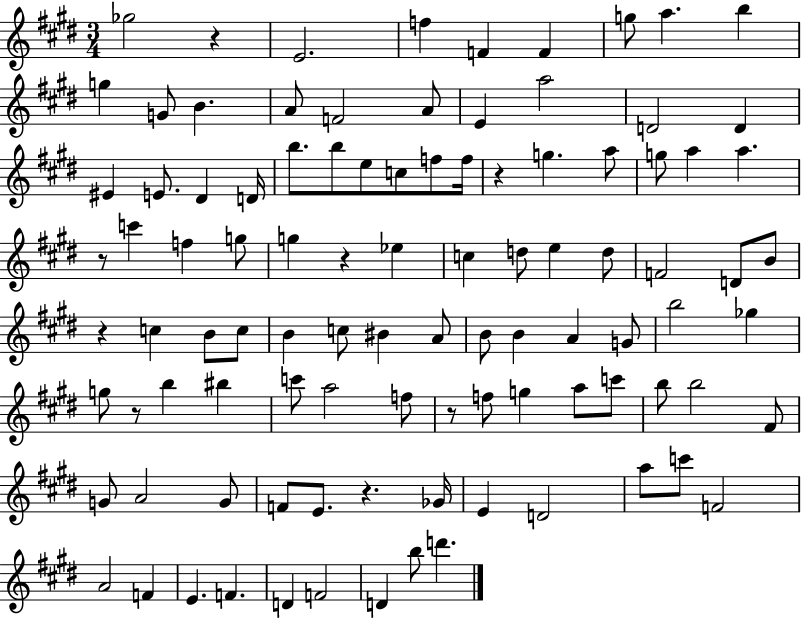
{
  \clef treble
  \numericTimeSignature
  \time 3/4
  \key e \major
  ges''2 r4 | e'2. | f''4 f'4 f'4 | g''8 a''4. b''4 | \break g''4 g'8 b'4. | a'8 f'2 a'8 | e'4 a''2 | d'2 d'4 | \break eis'4 e'8. dis'4 d'16 | b''8. b''8 e''8 c''8 f''8 f''16 | r4 g''4. a''8 | g''8 a''4 a''4. | \break r8 c'''4 f''4 g''8 | g''4 r4 ees''4 | c''4 d''8 e''4 d''8 | f'2 d'8 b'8 | \break r4 c''4 b'8 c''8 | b'4 c''8 bis'4 a'8 | b'8 b'4 a'4 g'8 | b''2 ges''4 | \break g''8 r8 b''4 bis''4 | c'''8 a''2 f''8 | r8 f''8 g''4 a''8 c'''8 | b''8 b''2 fis'8 | \break g'8 a'2 g'8 | f'8 e'8. r4. ges'16 | e'4 d'2 | a''8 c'''8 f'2 | \break a'2 f'4 | e'4. f'4. | d'4 f'2 | d'4 b''8 d'''4. | \break \bar "|."
}